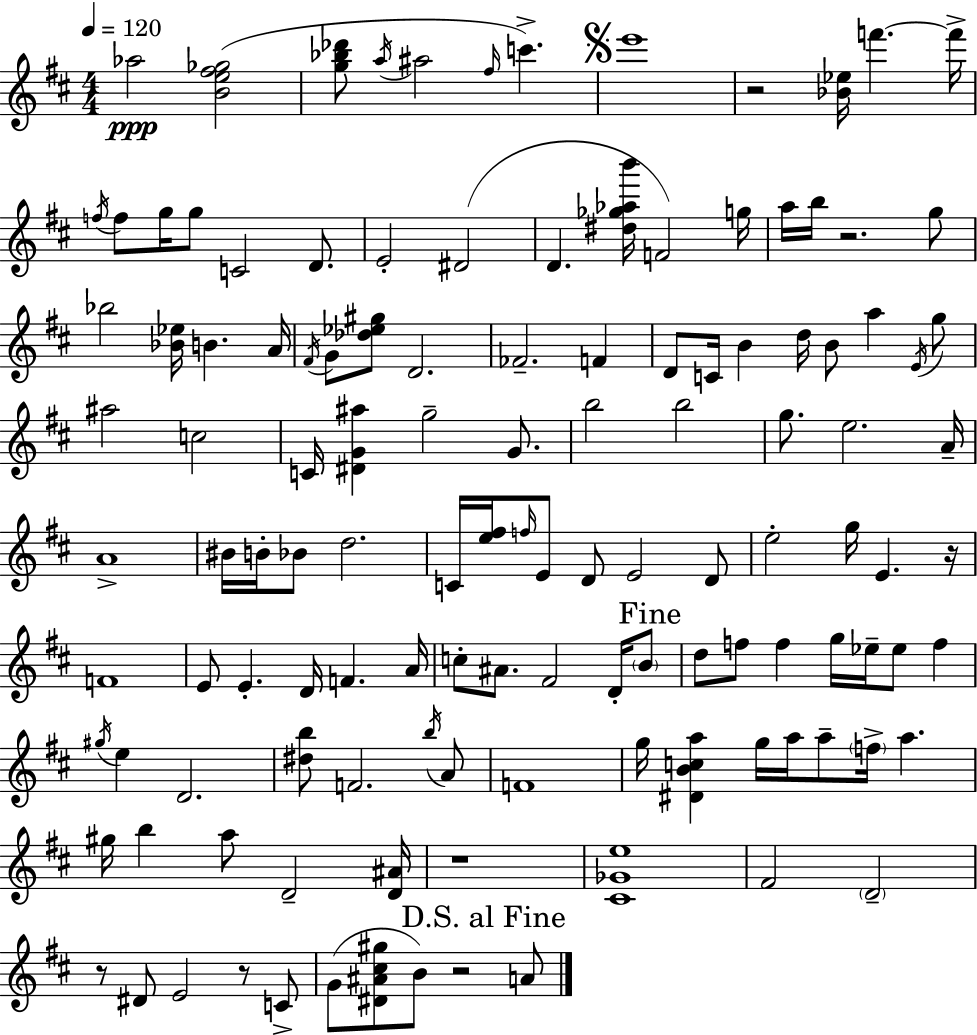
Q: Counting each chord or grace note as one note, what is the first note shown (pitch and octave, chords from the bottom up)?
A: Ab5